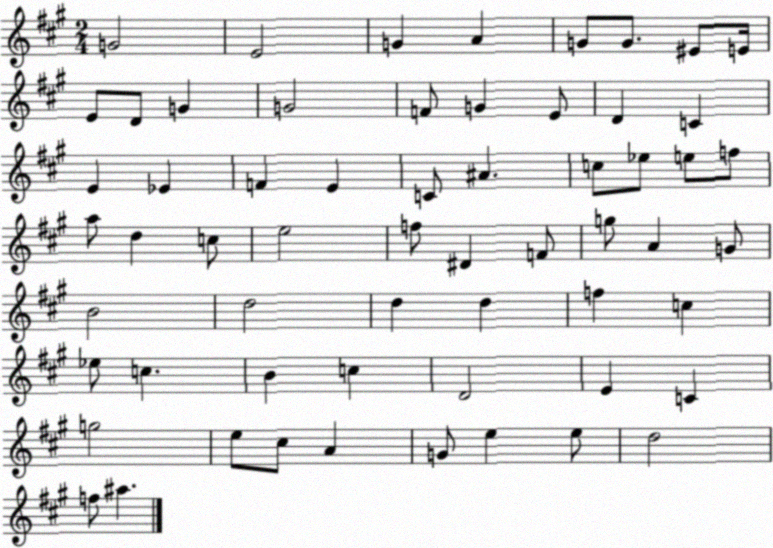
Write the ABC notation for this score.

X:1
T:
M:2/4
L:1/8
K:A
=G4 | E4 | =G2 A2 | =G =G3/2 ^E =E/2 |
E D =G2 | =G4 | =F =G2 E | D2 =C2 |
E2 _E2 | =F2 E2 | =C ^A3 | =c _e =e =f |
a d2 =c | e4 | =f ^D2 =F | =g A2 =G |
B4 | d4 | d2 d2 | =f2 =c2 |
_e =c3 | B2 =c2 | D4 | E2 =C2 |
=g4 | e c A2 | =G e2 e | d4 |
=f ^a3 |]